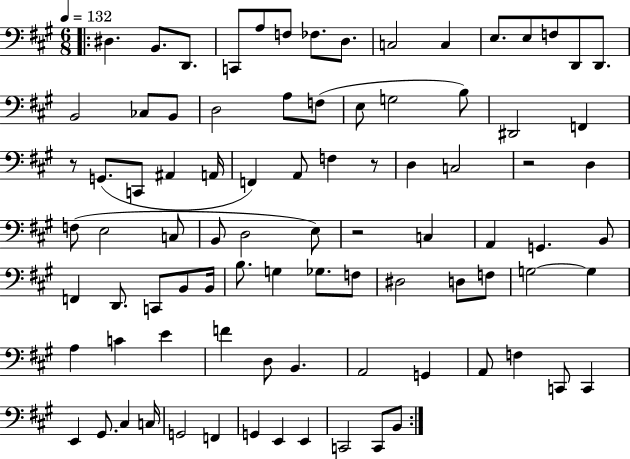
{
  \clef bass
  \numericTimeSignature
  \time 6/8
  \key a \major
  \tempo 4 = 132
  \repeat volta 2 { \bar ".|:" dis4. b,8. d,8. | c,8 a8 f8 fes8. d8. | c2 c4 | e8. e8 f8 d,8 d,8. | \break b,2 ces8 b,8 | d2 a8 f8( | e8 g2 b8) | dis,2 f,4 | \break r8 g,8.( c,8 ais,4 a,16 | f,4) a,8 f4 r8 | d4 c2 | r2 d4 | \break f8( e2 c8 | b,8 d2 e8) | r2 c4 | a,4 g,4. b,8 | \break f,4 d,8. c,8 b,8 b,16 | b8. g4 ges8. f8 | dis2 d8 f8 | g2~ g4 | \break a4 c'4 e'4 | f'4 d8 b,4. | a,2 g,4 | a,8 f4 c,8 c,4 | \break e,4 gis,8. cis4 c16 | g,2 f,4 | g,4 e,4 e,4 | c,2 c,8 b,8 | \break }
}